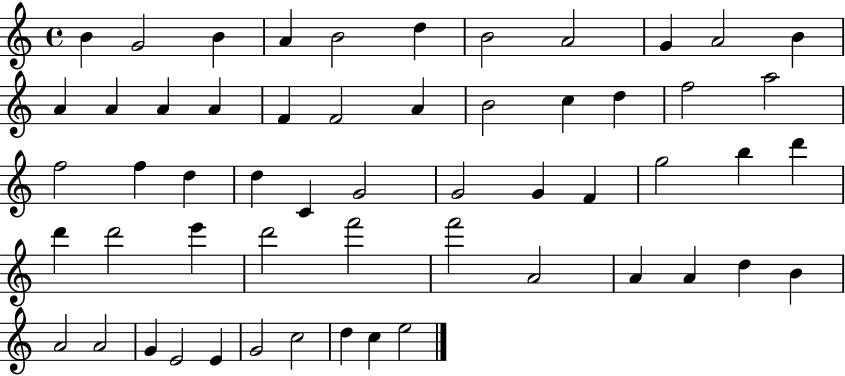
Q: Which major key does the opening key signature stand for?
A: C major